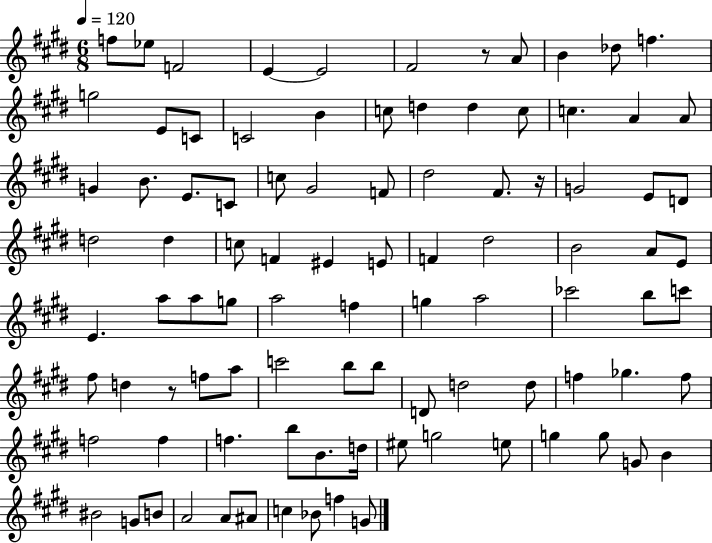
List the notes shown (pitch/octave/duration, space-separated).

F5/e Eb5/e F4/h E4/q E4/h F#4/h R/e A4/e B4/q Db5/e F5/q. G5/h E4/e C4/e C4/h B4/q C5/e D5/q D5/q C5/e C5/q. A4/q A4/e G4/q B4/e. E4/e. C4/e C5/e G#4/h F4/e D#5/h F#4/e. R/s G4/h E4/e D4/e D5/h D5/q C5/e F4/q E#4/q E4/e F4/q D#5/h B4/h A4/e E4/e E4/q. A5/e A5/e G5/e A5/h F5/q G5/q A5/h Cb6/h B5/e C6/e F#5/e D5/q R/e F5/e A5/e C6/h B5/e B5/e D4/e D5/h D5/e F5/q Gb5/q. F5/e F5/h F5/q F5/q. B5/e B4/e. D5/s E#5/e G5/h E5/e G5/q G5/e G4/e B4/q B#4/h G4/e B4/e A4/h A4/e A#4/e C5/q Bb4/e F5/q G4/e